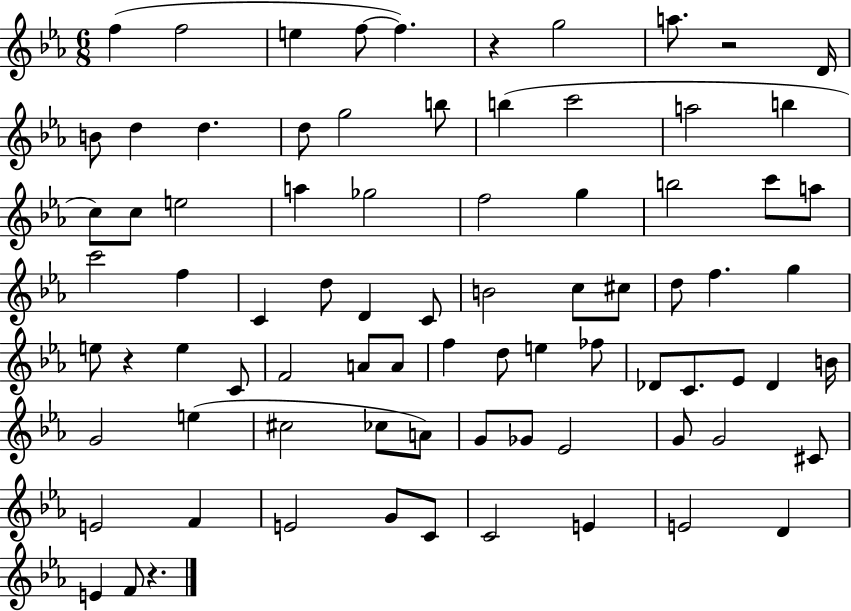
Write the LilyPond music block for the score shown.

{
  \clef treble
  \numericTimeSignature
  \time 6/8
  \key ees \major
  f''4( f''2 | e''4 f''8~ f''4.) | r4 g''2 | a''8. r2 d'16 | \break b'8 d''4 d''4. | d''8 g''2 b''8 | b''4( c'''2 | a''2 b''4 | \break c''8) c''8 e''2 | a''4 ges''2 | f''2 g''4 | b''2 c'''8 a''8 | \break c'''2 f''4 | c'4 d''8 d'4 c'8 | b'2 c''8 cis''8 | d''8 f''4. g''4 | \break e''8 r4 e''4 c'8 | f'2 a'8 a'8 | f''4 d''8 e''4 fes''8 | des'8 c'8. ees'8 des'4 b'16 | \break g'2 e''4( | cis''2 ces''8 a'8) | g'8 ges'8 ees'2 | g'8 g'2 cis'8 | \break e'2 f'4 | e'2 g'8 c'8 | c'2 e'4 | e'2 d'4 | \break e'4 f'8 r4. | \bar "|."
}